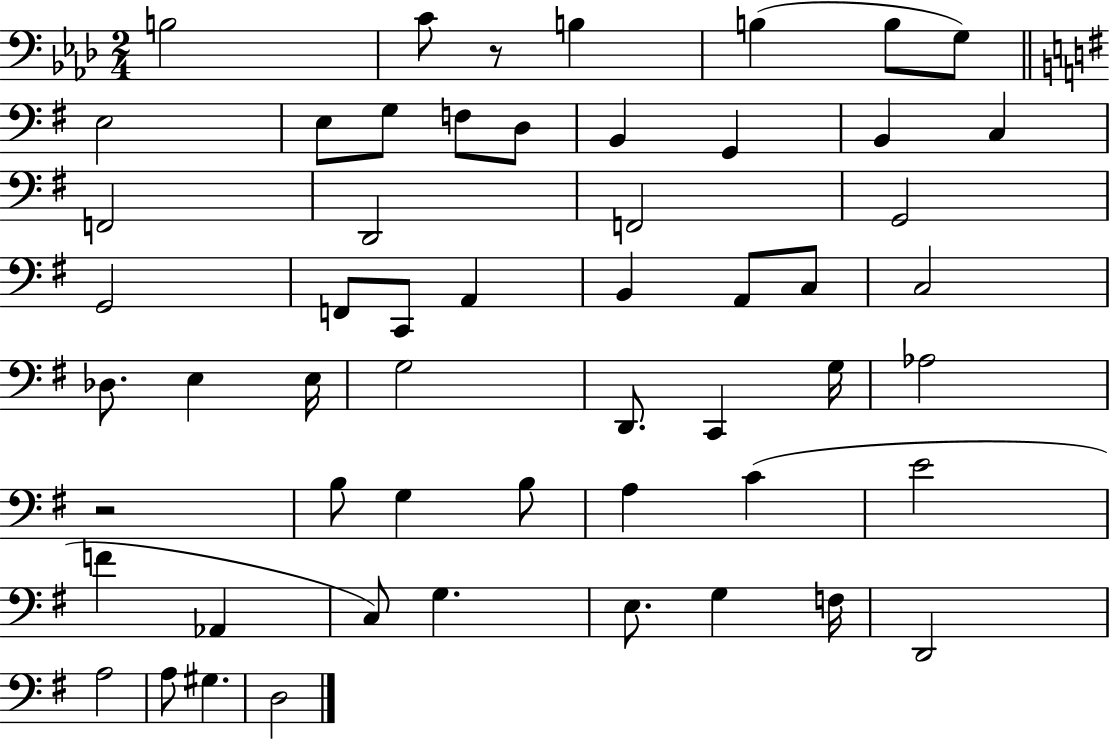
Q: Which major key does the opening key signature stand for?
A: Ab major